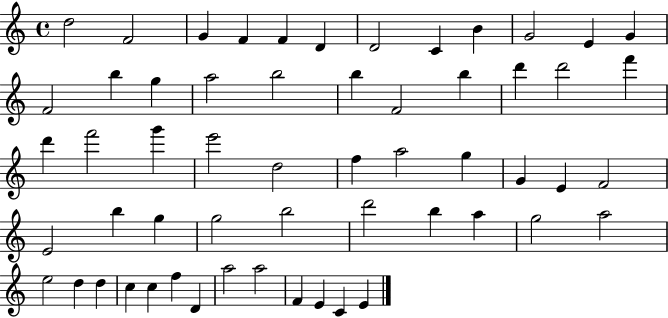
X:1
T:
M:C
L:1/8
K:C
d4 F4 | G2 F2 F2 D2 | D4 C2 B2 | G4 E2 G2 |
F4 b2 g2 | a4 b4 | b2 F4 b2 | d'2 d'4 f'2 |
d'2 f'4 g'2 | e'4 d4 | f2 a4 g2 | G2 E2 F4 |
E4 b2 g2 | g4 b4 | d'4 b2 a2 | g4 a4 |
e4 d2 d2 | c2 c2 f2 D2 | a4 a4 | F2 E2 C2 E2 |]